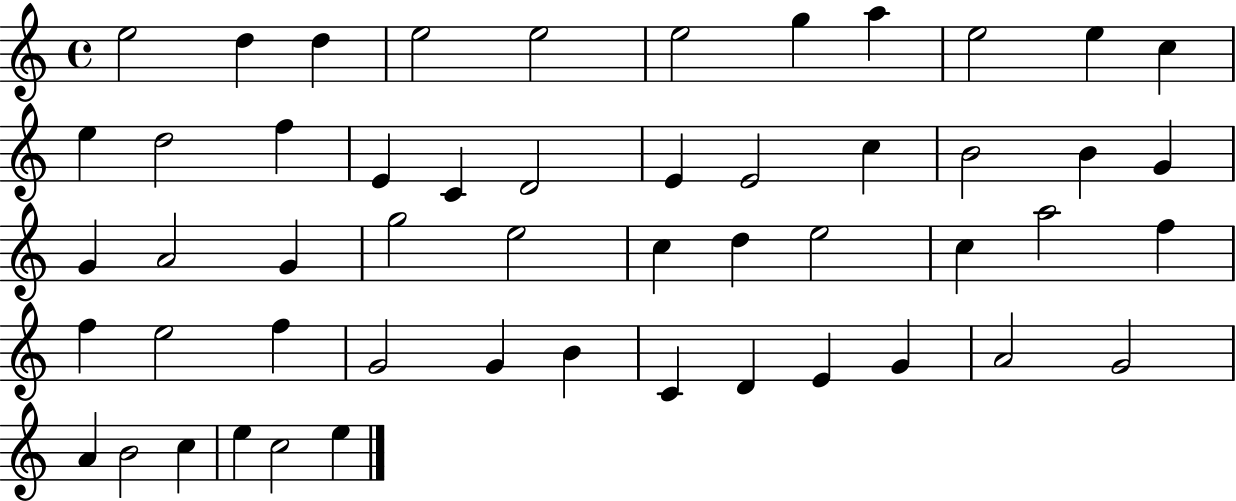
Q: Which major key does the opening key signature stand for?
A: C major